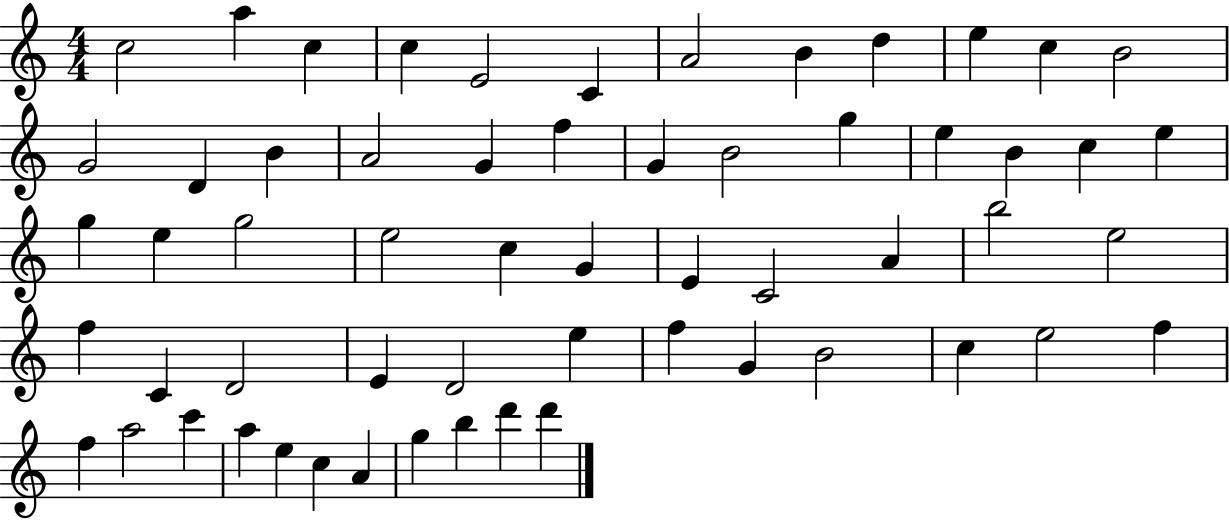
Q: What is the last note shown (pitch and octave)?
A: D6